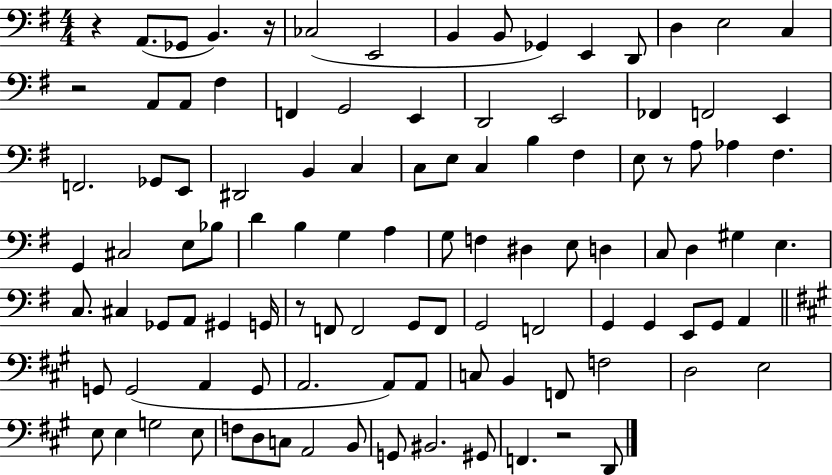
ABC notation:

X:1
T:
M:4/4
L:1/8
K:G clef=bass
z2 (A,,3/2 _G,, B,,3) z/2 | (_C,4 E,,4 | B,,2 B,, _G,,2) E,,2 D,, | D,2 E,4 C,2 |
z4 A,, A,, F,2 | =F,,2 G,,4 E,,2 | D,,4 E,,4 | _F,,2 =F,,4 E,,2 |
=F,,6 _G,, E,, | ^D,,4 B,,2 C,2 | C, E, C,2 B,2 F,2 | E, z A, _A,2 F,3 |
G,,2 ^C,4 E, _B, | D2 B,2 G,2 A,2 | G, =F,2 ^D,2 E, =D,2 | C, D,2 ^G,2 E,3 |
C,3/2 ^C,2 _G,, A,, ^G,,2 =G,,/2 | z =F,, =F,,4 G,, =F,, | G,,4 =F,,4 | G,,2 G,,2 E,, G,, A,,2 ||
K:A clef=bass
=G,, (=G,,4 A,,2 =G,, | A,,6 A,,) A,, | =C, B,,2 =F,, =F,4 | D,4 E,4 |
E, E,2 =G,4 E, | =F, D, =C, A,,4 B,, | =G,, ^B,,6 ^G,, | =F,,3 z4 D,, |]